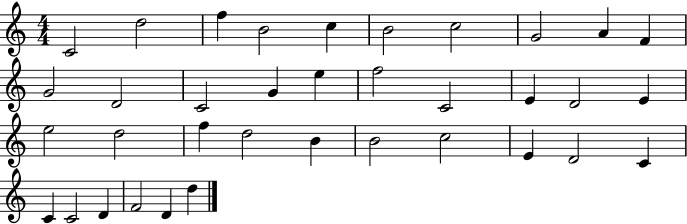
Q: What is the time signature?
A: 4/4